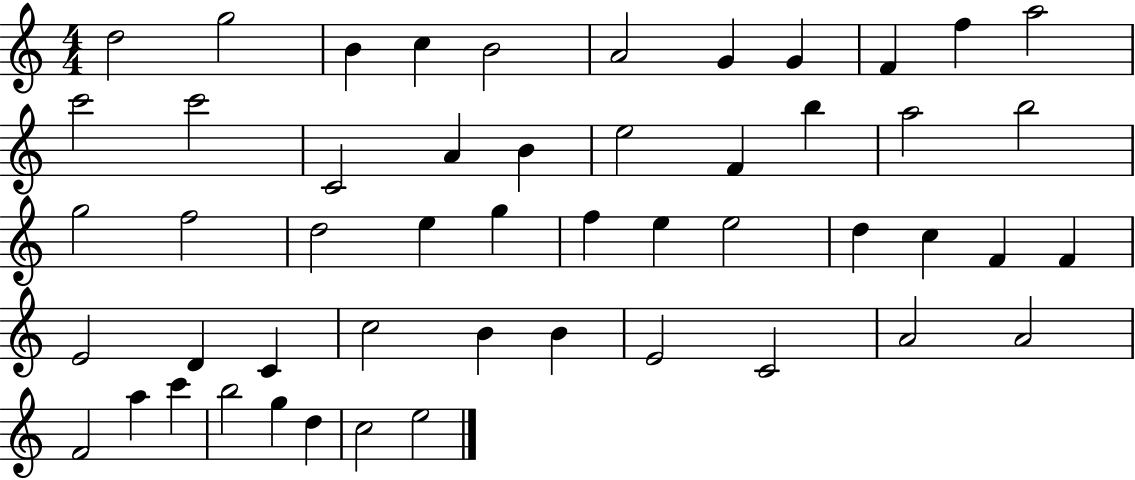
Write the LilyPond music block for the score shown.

{
  \clef treble
  \numericTimeSignature
  \time 4/4
  \key c \major
  d''2 g''2 | b'4 c''4 b'2 | a'2 g'4 g'4 | f'4 f''4 a''2 | \break c'''2 c'''2 | c'2 a'4 b'4 | e''2 f'4 b''4 | a''2 b''2 | \break g''2 f''2 | d''2 e''4 g''4 | f''4 e''4 e''2 | d''4 c''4 f'4 f'4 | \break e'2 d'4 c'4 | c''2 b'4 b'4 | e'2 c'2 | a'2 a'2 | \break f'2 a''4 c'''4 | b''2 g''4 d''4 | c''2 e''2 | \bar "|."
}